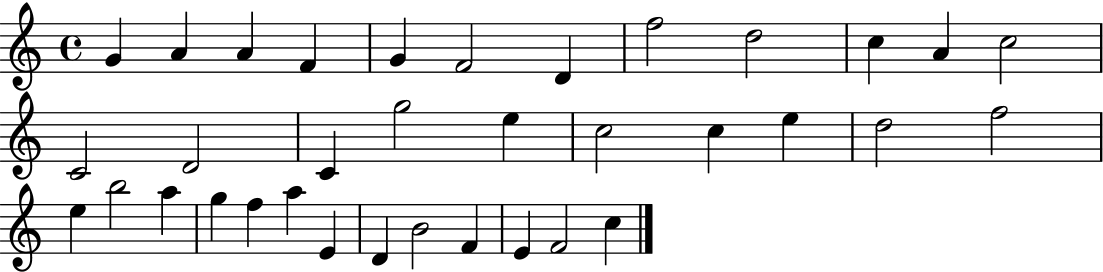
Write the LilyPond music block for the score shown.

{
  \clef treble
  \time 4/4
  \defaultTimeSignature
  \key c \major
  g'4 a'4 a'4 f'4 | g'4 f'2 d'4 | f''2 d''2 | c''4 a'4 c''2 | \break c'2 d'2 | c'4 g''2 e''4 | c''2 c''4 e''4 | d''2 f''2 | \break e''4 b''2 a''4 | g''4 f''4 a''4 e'4 | d'4 b'2 f'4 | e'4 f'2 c''4 | \break \bar "|."
}